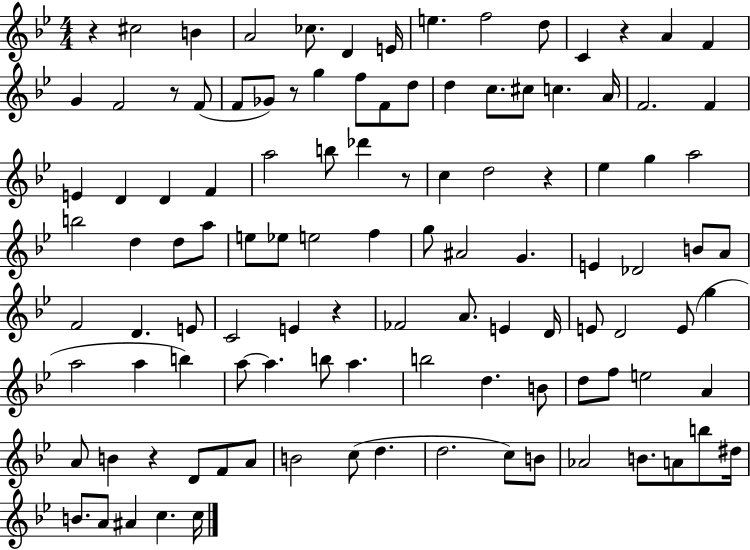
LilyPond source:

{
  \clef treble
  \numericTimeSignature
  \time 4/4
  \key bes \major
  r4 cis''2 b'4 | a'2 ces''8. d'4 e'16 | e''4. f''2 d''8 | c'4 r4 a'4 f'4 | \break g'4 f'2 r8 f'8( | f'8 ges'8) r8 g''4 f''8 f'8 d''8 | d''4 c''8. cis''8 c''4. a'16 | f'2. f'4 | \break e'4 d'4 d'4 f'4 | a''2 b''8 des'''4 r8 | c''4 d''2 r4 | ees''4 g''4 a''2 | \break b''2 d''4 d''8 a''8 | e''8 ees''8 e''2 f''4 | g''8 ais'2 g'4. | e'4 des'2 b'8 a'8 | \break f'2 d'4. e'8 | c'2 e'4 r4 | fes'2 a'8. e'4 d'16 | e'8 d'2 e'8( g''4 | \break a''2 a''4 b''4) | a''8~ a''4. b''8 a''4. | b''2 d''4. b'8 | d''8 f''8 e''2 a'4 | \break a'8 b'4 r4 d'8 f'8 a'8 | b'2 c''8( d''4. | d''2. c''8) b'8 | aes'2 b'8. a'8 b''8 dis''16 | \break b'8. a'8 ais'4 c''4. c''16 | \bar "|."
}